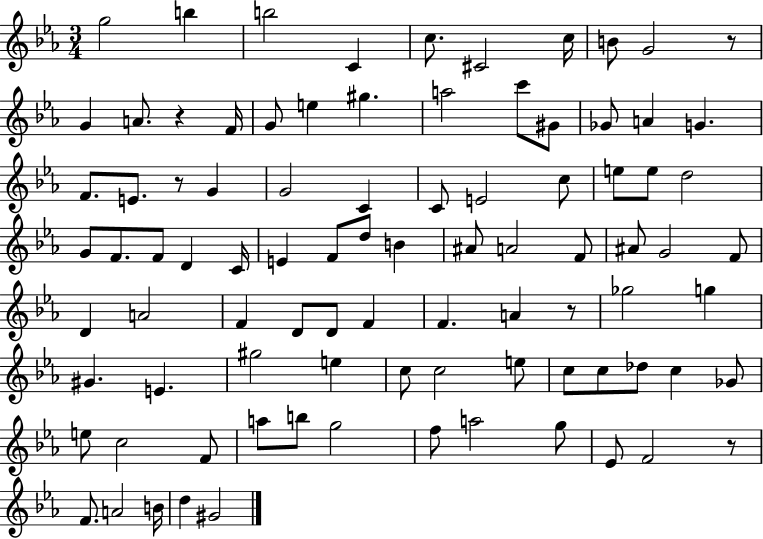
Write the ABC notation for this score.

X:1
T:
M:3/4
L:1/8
K:Eb
g4 =b2 | =b4 C2 | c3/2 ^C4 =c/2 | =B G4 z |
G2 =A3/2 z2 F/2 | G =e2 ^g3 | =a4 c' ^G | _G =A2 =G3 |
F3/2 =E3/2 z G2 | G4 C2 | C =E4 c | =e =e d4 |
G F3/2 F D2 C/2 | =E2 F d =B2 | ^A =A4 F | ^A G4 F |
D2 =A4 | F2 D D F2 | F3 =A2 z | _g4 =g2 |
^G3 =E3 | ^g4 =e2 | c c4 =e | c c _d c2 _G |
=e c4 F | =a =b g4 | f =a4 g | E F4 z |
F3/2 =A4 =B/2 | d2 ^G4 |]